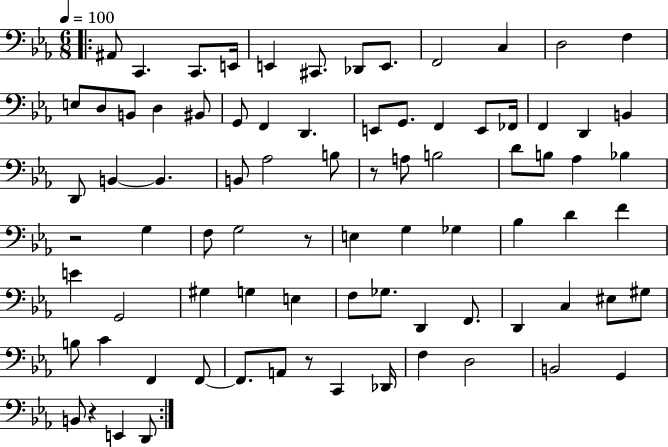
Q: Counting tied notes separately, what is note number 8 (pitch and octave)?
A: E2